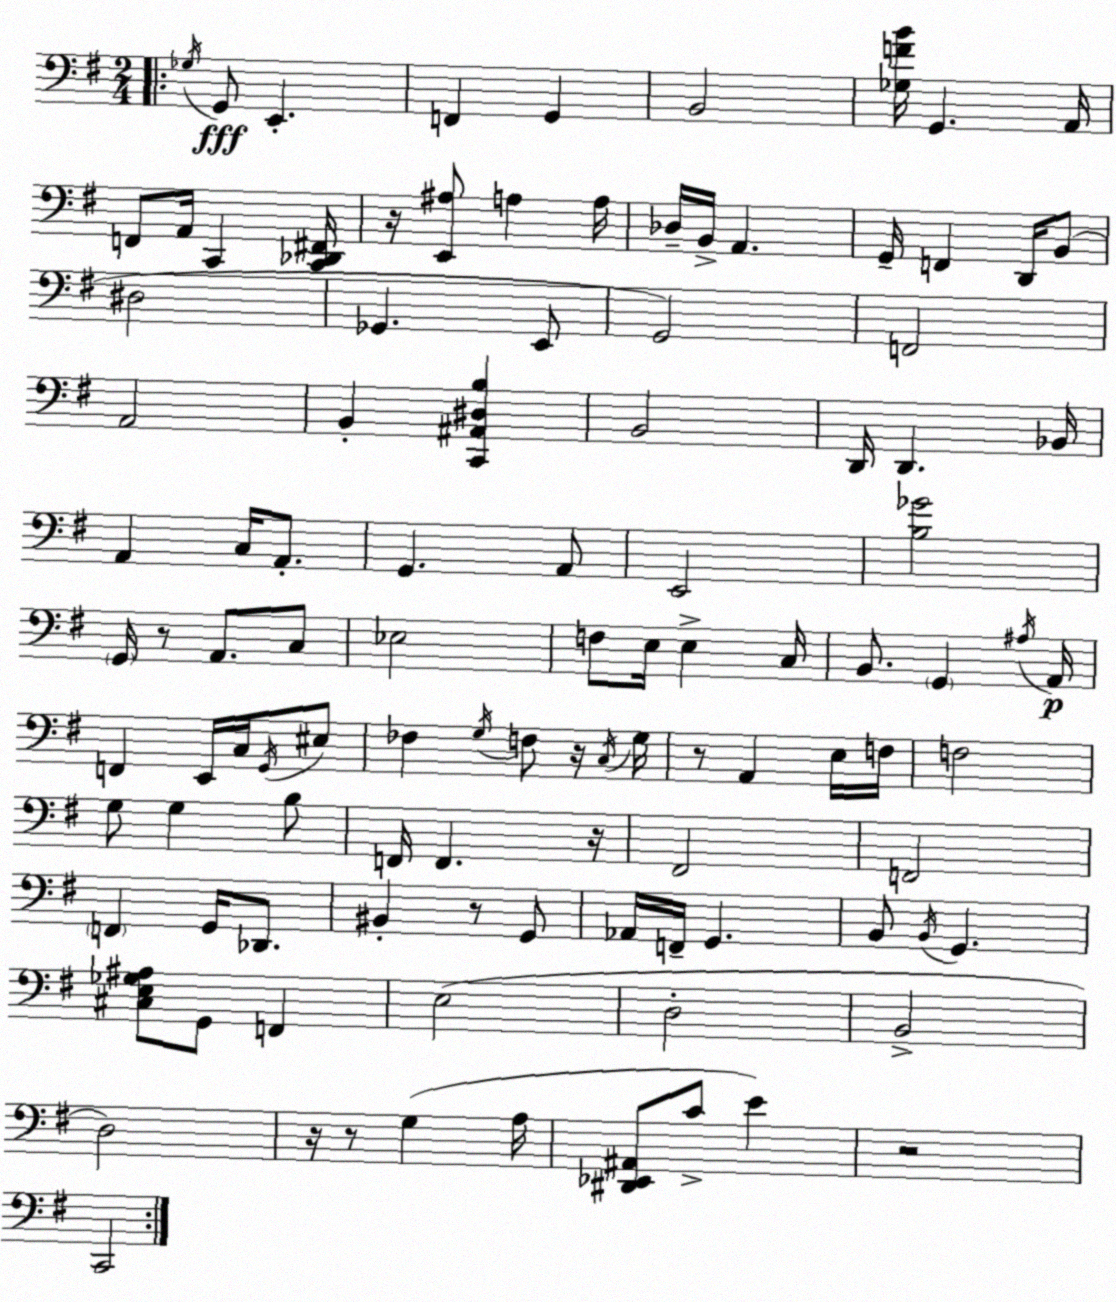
X:1
T:
M:2/4
L:1/8
K:G clef=bass
|: {/_G,/2} !fff!=G,, .E,,3 | =F,,2 G,,2 | B,,4 | [_G,=FB]/2 =G,,3 A,,/2 |
=F,, A,,/2 C,,2 [C,,_D,,^F,,]/2 | z/2 [E,,^A,] =A,2 =A,/2 | !tenuto!_D,/2 !accent!B,,/2 A,,3 | !tenuto!G,,/2 =F,,2 D,,/2 (B,, |
^D,4 | _G,,3 E,, | G,,4) | =F,,4 |
A,,4 | .B,,2 [C,,^A,,^D,B,]2 | B,,4 | D,,/2 D,,3 _B,,/2 |
A,,2 C,/2 .A,,3/2 | G,,3 A,, | E,,4 | [B,_G]4 |
G,,/2 z A,,3/2 C, | _E,4 | =F, E,/2 !accent!E,2 C,/2 | B,,3/2 G,,2 {/^A,/2} !p!=A,,/2 |
=F,,2 E,,/2 C,/2 {/G,,/2} ^E, | _F,2 {/G,/2} =F, z/2 {/C,/2} G,/2 | z A,,2 E,/2 =F,/2 | =F,4 |
G, G,2 B, | =F,,/2 =F,,3 z/2 | F,,4 | =F,,4 |
=F,,2 G,,/2 _D,,3/2 | .^B,,2 z G,, | _A,,/2 !tenuto!=F,,/2 G,,3 | B,, {/B,,/2} G,,3 |
[^C,E,_G,^A,] =G,, =F,,2 | (E,4 | .D,4 | !accent!B,,4 |
D,4) | z/2 z (G,2 A,/2 | [^D,,_E,,^A,,] !accent!C =E2) | z4 |
C,,4 :|